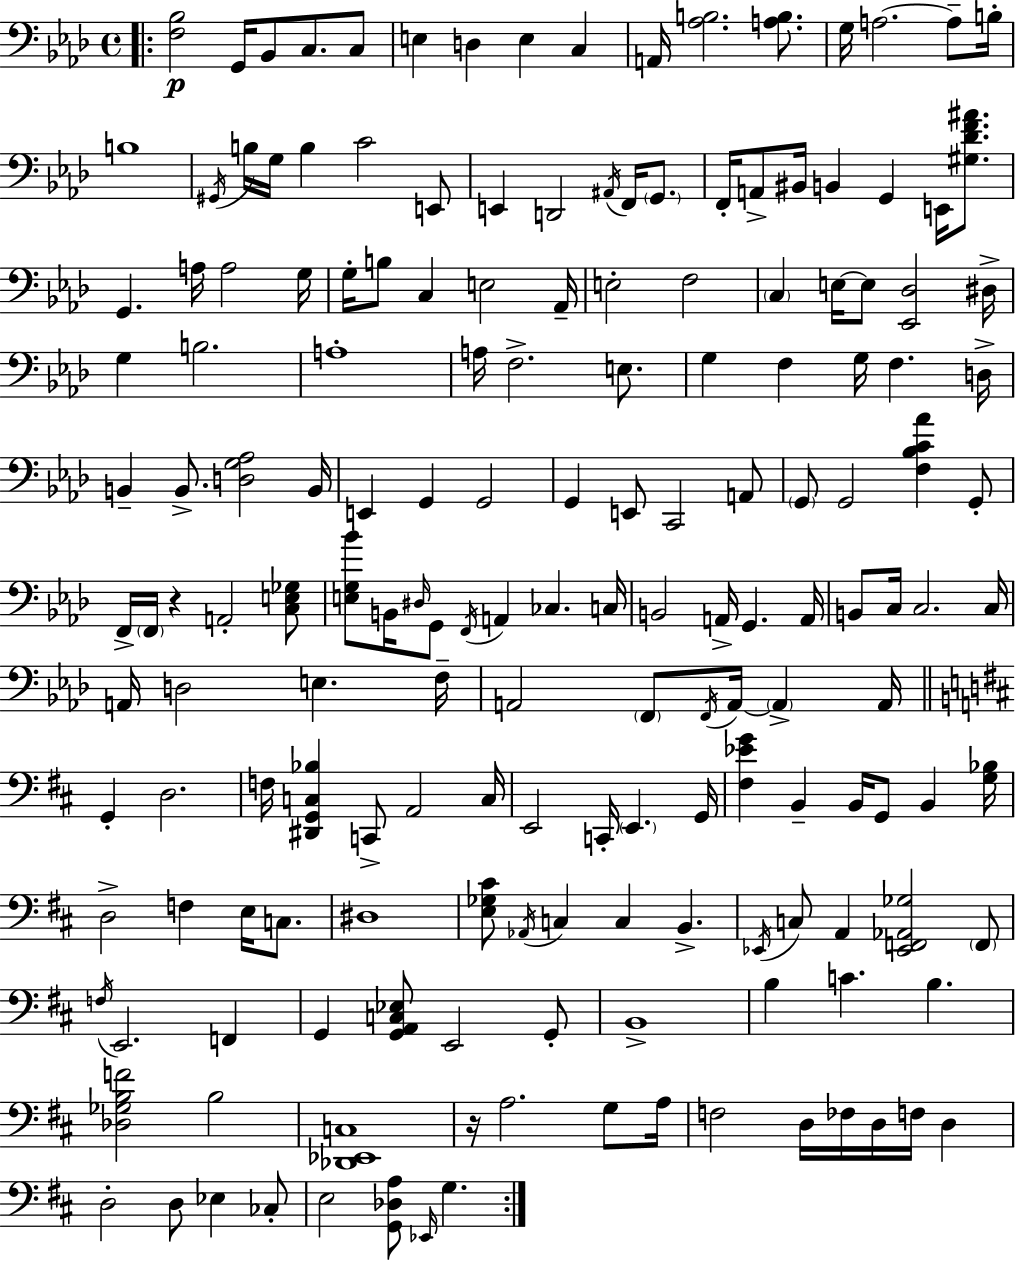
X:1
T:
M:C
L:1/8
K:Fm clef=bass
|: !p![F,B,]4 G,,/2 B,, C,3/2 C, | =E,2 =D,2 =E,2 C,2 | =A,,/2 [_A,=B,]6 [=A,=B,]3/2 | G,/2 =A,6- !tenuto!=A, .=B,/2 |
=B,8 | {/^G,,/2} =B,/2 =G,/2 =B,2 C4 =E,, | =E,,2 =D,,4 {/^A,,/2} F,,/2 G,,3/2 | .F,,/2 !accent!=A,, ^B,,/2 =B,,2 G,,2 =E,,/2 [^G,DF^A]3/2 |
G,,3 =A,/2 =A,4 G,/2 | .G,/2 =B, C,2 =E,4 !tenuto!A,,/2 | .=E,4 F,4 | C,2 =E,/2- =E, [_E,,D,]4 !accent!^D,/2 |
G,2 =B,6 | .=A,8 | =A,/2 !accent!F,6 =E,3/2 | G,2 F,2 G,/2 F,3 !accent!=D,/2 |
!tenuto!=B,,2 !accent!=B,,3/2 [=D,G,A,]4 =B,,/2 | =E,,2 G,,2 G,,4 | G,,2 =E,, C,,4 =A,, | G,, G,,4 [F,B,CA]2 .G,, |
!accent!F,,/2 F,,/2 z2 .=A,,4 [C,=E,_G,] | [=E,G,B] =B,,/2 {^D,/2} G,, {/F,,/2} =A,,2 _C,3 =C,/2 | =B,,4 !accent!=A,,/2 G,,3 =A,,/2 | =B,, C,/2 C,6 C,/2 |
=A,,/2 =D,4 =E,3 !tenuto!F,/2 | =A,,4 F,, {/F,,/2} =A,,/2- !accent!=A,,2 =A,,/2 ||
K:D clef=bass
.G,,2 D,6 | =F,/2 [^D,,G,,=C,_B,]2 !accent!=C,, A,,4 =C,/2 | E,,4 .=C,,/2 E,,3 G,,/2 | [F,_EG]2 !tenuto!B,,2 B,,/2 G,, B,,2 [G,_B,]/2 |
!accent!D,4 =F,2 E,/2 =C,3/2 | ^D,8 | [E,_G,C] {/_A,,/2} =C,2 =C,2 !accent!B,,3 | {/_E,,/2} =C, A,,2 [_E,,=F,,_A,,_G,]4 =F,, |
{/=F,/2} E,,6 =F,,2 | G,,2 [G,,A,,=C,_E,] =E,,4 .G,, | !accent!B,,8 | B,2 =C3 B,3 |
[_D,_G,B,=F]4 B,4 | [_D,,_E,,=C,]8 | z/2 A,6 G, A,/2 | =F,4 D,/2 _F,/2 D,/2 =F,/2 D,2 |
.D,4 D, _E,2 ._C, | E,4 [G,,_D,A,] {_E,,/2} G,3 :|